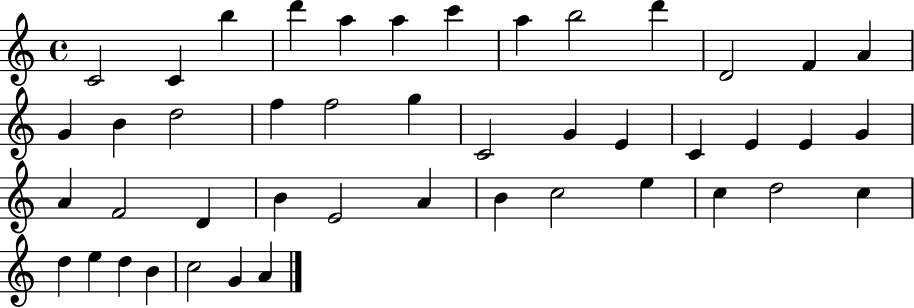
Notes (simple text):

C4/h C4/q B5/q D6/q A5/q A5/q C6/q A5/q B5/h D6/q D4/h F4/q A4/q G4/q B4/q D5/h F5/q F5/h G5/q C4/h G4/q E4/q C4/q E4/q E4/q G4/q A4/q F4/h D4/q B4/q E4/h A4/q B4/q C5/h E5/q C5/q D5/h C5/q D5/q E5/q D5/q B4/q C5/h G4/q A4/q